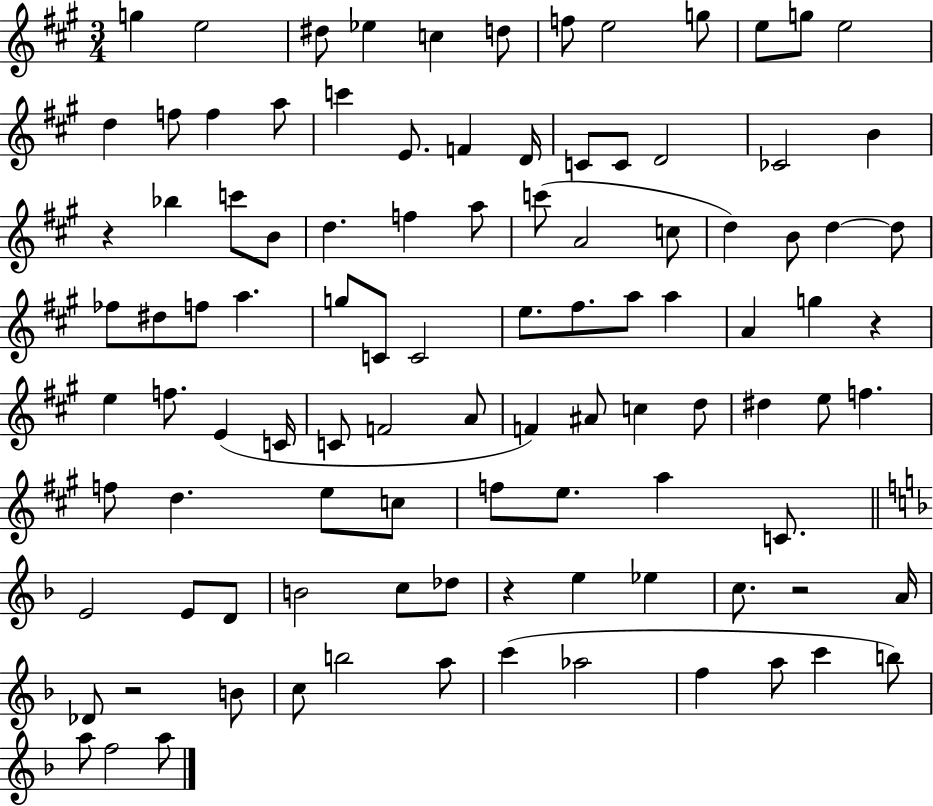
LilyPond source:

{
  \clef treble
  \numericTimeSignature
  \time 3/4
  \key a \major
  g''4 e''2 | dis''8 ees''4 c''4 d''8 | f''8 e''2 g''8 | e''8 g''8 e''2 | \break d''4 f''8 f''4 a''8 | c'''4 e'8. f'4 d'16 | c'8 c'8 d'2 | ces'2 b'4 | \break r4 bes''4 c'''8 b'8 | d''4. f''4 a''8 | c'''8( a'2 c''8 | d''4) b'8 d''4~ d''8 | \break fes''8 dis''8 f''8 a''4. | g''8 c'8 c'2 | e''8. fis''8. a''8 a''4 | a'4 g''4 r4 | \break e''4 f''8. e'4( c'16 | c'8 f'2 a'8 | f'4) ais'8 c''4 d''8 | dis''4 e''8 f''4. | \break f''8 d''4. e''8 c''8 | f''8 e''8. a''4 c'8. | \bar "||" \break \key f \major e'2 e'8 d'8 | b'2 c''8 des''8 | r4 e''4 ees''4 | c''8. r2 a'16 | \break des'8 r2 b'8 | c''8 b''2 a''8 | c'''4( aes''2 | f''4 a''8 c'''4 b''8) | \break a''8 f''2 a''8 | \bar "|."
}